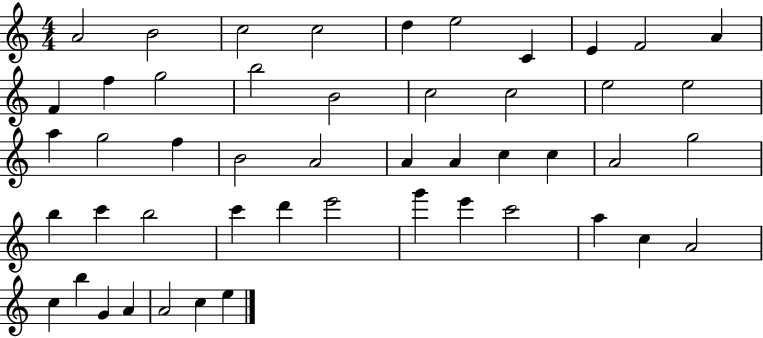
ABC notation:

X:1
T:
M:4/4
L:1/8
K:C
A4 B4 | c4 c4 | d2 e4 C2 | E2 F4 A2 |
F2 f2 g4 | b4 B4 | c4 c4 | e4 e4 |
a2 g4 f2 | B4 A4 | A2 A2 c2 c2 | A4 g4 |
b2 c'2 b4 | c'2 d'2 e'4 | g'2 e'2 c'4 | a2 c2 A4 |
c2 b2 G2 A2 | A4 c2 e2 |]